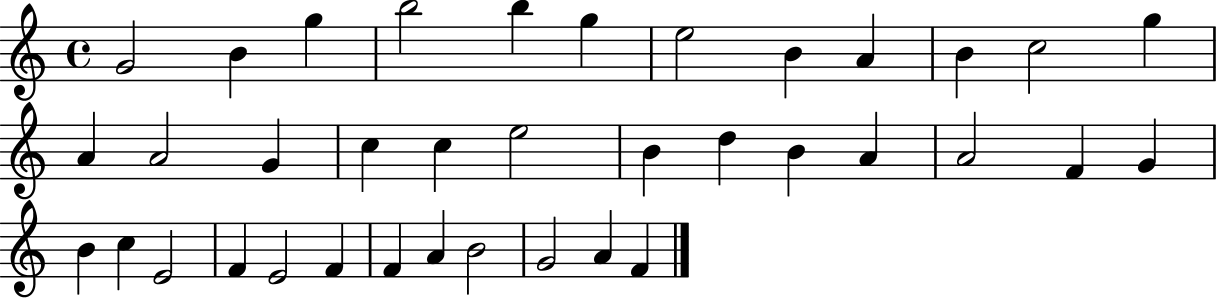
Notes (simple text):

G4/h B4/q G5/q B5/h B5/q G5/q E5/h B4/q A4/q B4/q C5/h G5/q A4/q A4/h G4/q C5/q C5/q E5/h B4/q D5/q B4/q A4/q A4/h F4/q G4/q B4/q C5/q E4/h F4/q E4/h F4/q F4/q A4/q B4/h G4/h A4/q F4/q